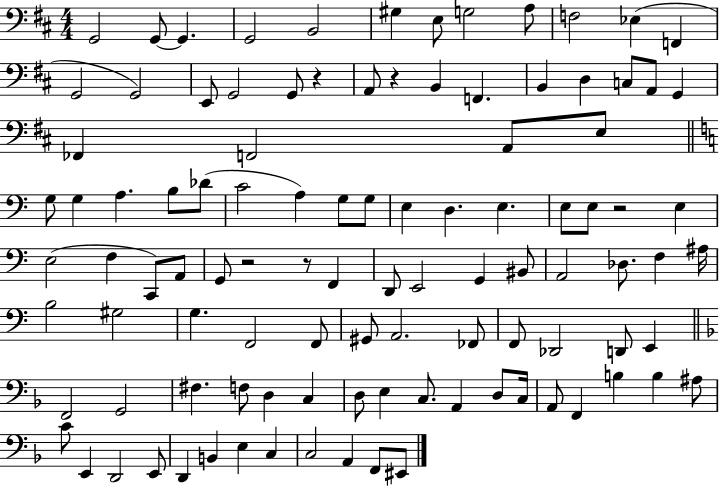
G2/h G2/e G2/q. G2/h B2/h G#3/q E3/e G3/h A3/e F3/h Eb3/q F2/q G2/h G2/h E2/e G2/h G2/e R/q A2/e R/q B2/q F2/q. B2/q D3/q C3/e A2/e G2/q Fb2/q F2/h A2/e E3/e G3/e G3/q A3/q. B3/e Db4/e C4/h A3/q G3/e G3/e E3/q D3/q. E3/q. E3/e E3/e R/h E3/q E3/h F3/q C2/e A2/e G2/e R/h R/e F2/q D2/e E2/h G2/q B#2/e A2/h Db3/e. F3/q A#3/s B3/h G#3/h G3/q. F2/h F2/e G#2/e A2/h. Fb2/e F2/e Db2/h D2/e E2/q F2/h G2/h F#3/q. F3/e D3/q C3/q D3/e E3/q C3/e. A2/q D3/e C3/s A2/e F2/q B3/q B3/q A#3/e C4/e E2/q D2/h E2/e D2/q B2/q E3/q C3/q C3/h A2/q F2/e E#2/e